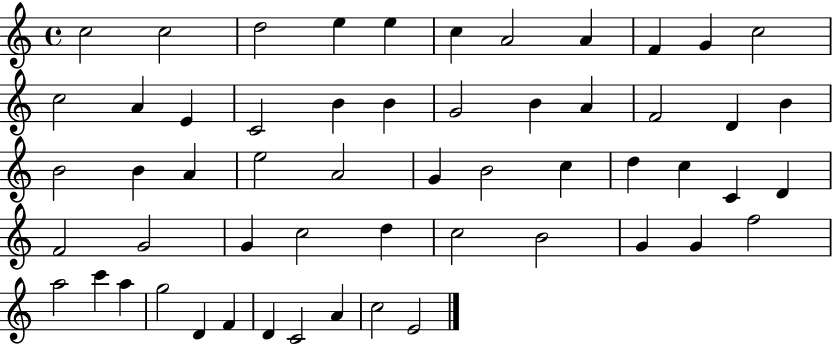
C5/h C5/h D5/h E5/q E5/q C5/q A4/h A4/q F4/q G4/q C5/h C5/h A4/q E4/q C4/h B4/q B4/q G4/h B4/q A4/q F4/h D4/q B4/q B4/h B4/q A4/q E5/h A4/h G4/q B4/h C5/q D5/q C5/q C4/q D4/q F4/h G4/h G4/q C5/h D5/q C5/h B4/h G4/q G4/q F5/h A5/h C6/q A5/q G5/h D4/q F4/q D4/q C4/h A4/q C5/h E4/h